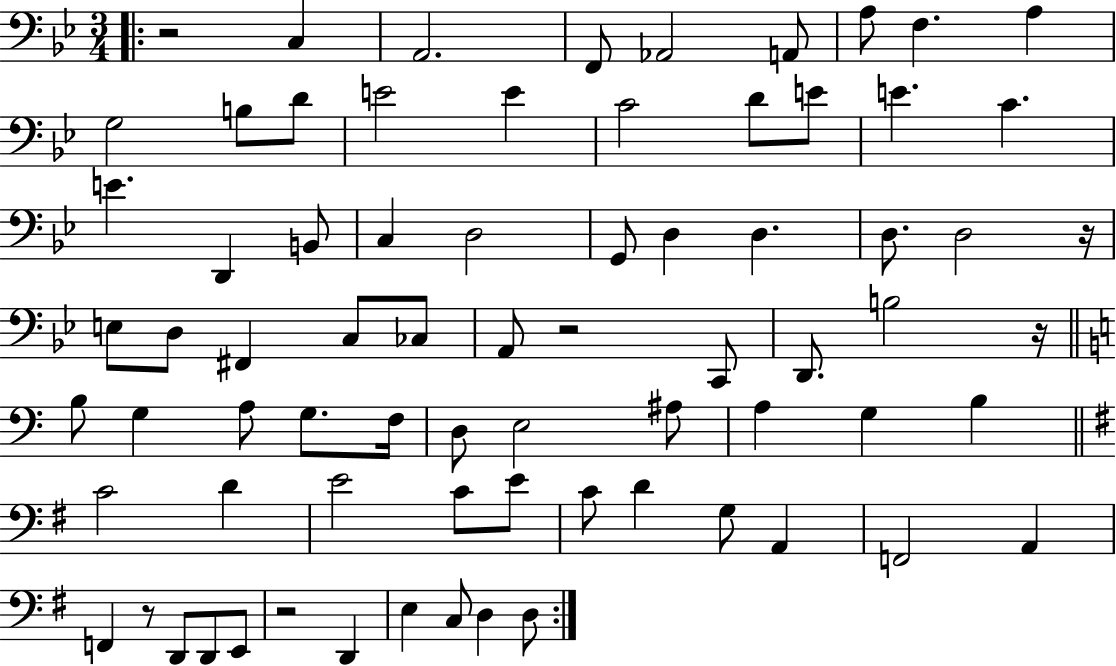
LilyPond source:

{
  \clef bass
  \numericTimeSignature
  \time 3/4
  \key bes \major
  \repeat volta 2 { \bar ".|:" r2 c4 | a,2. | f,8 aes,2 a,8 | a8 f4. a4 | \break g2 b8 d'8 | e'2 e'4 | c'2 d'8 e'8 | e'4. c'4. | \break e'4. d,4 b,8 | c4 d2 | g,8 d4 d4. | d8. d2 r16 | \break e8 d8 fis,4 c8 ces8 | a,8 r2 c,8 | d,8. b2 r16 | \bar "||" \break \key a \minor b8 g4 a8 g8. f16 | d8 e2 ais8 | a4 g4 b4 | \bar "||" \break \key g \major c'2 d'4 | e'2 c'8 e'8 | c'8 d'4 g8 a,4 | f,2 a,4 | \break f,4 r8 d,8 d,8 e,8 | r2 d,4 | e4 c8 d4 d8 | }
}